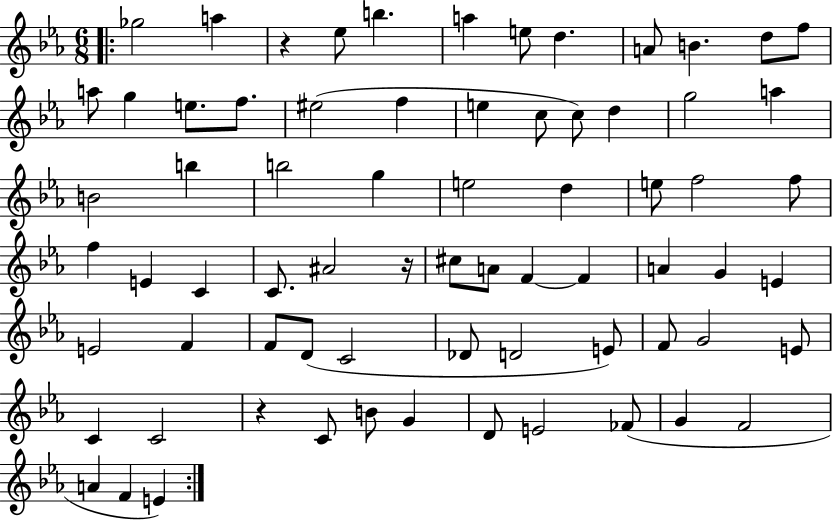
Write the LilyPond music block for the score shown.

{
  \clef treble
  \numericTimeSignature
  \time 6/8
  \key ees \major
  \repeat volta 2 { \bar ".|:" ges''2 a''4 | r4 ees''8 b''4. | a''4 e''8 d''4. | a'8 b'4. d''8 f''8 | \break a''8 g''4 e''8. f''8. | eis''2( f''4 | e''4 c''8 c''8) d''4 | g''2 a''4 | \break b'2 b''4 | b''2 g''4 | e''2 d''4 | e''8 f''2 f''8 | \break f''4 e'4 c'4 | c'8. ais'2 r16 | cis''8 a'8 f'4~ f'4 | a'4 g'4 e'4 | \break e'2 f'4 | f'8 d'8( c'2 | des'8 d'2 e'8) | f'8 g'2 e'8 | \break c'4 c'2 | r4 c'8 b'8 g'4 | d'8 e'2 fes'8( | g'4 f'2 | \break a'4 f'4 e'4) | }
}